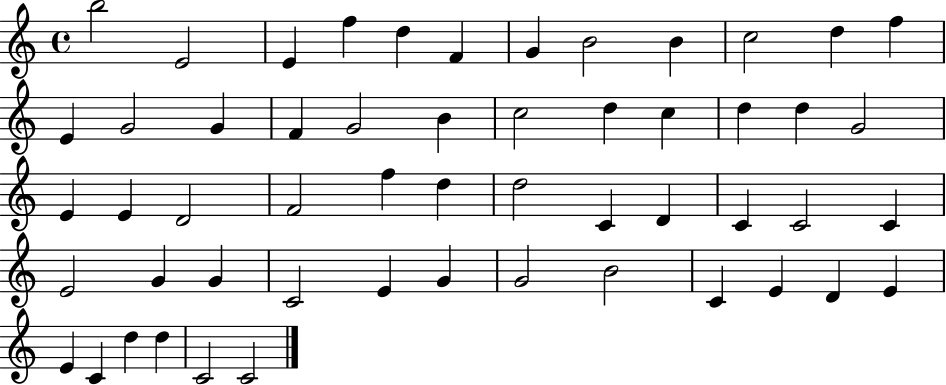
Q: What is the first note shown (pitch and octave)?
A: B5